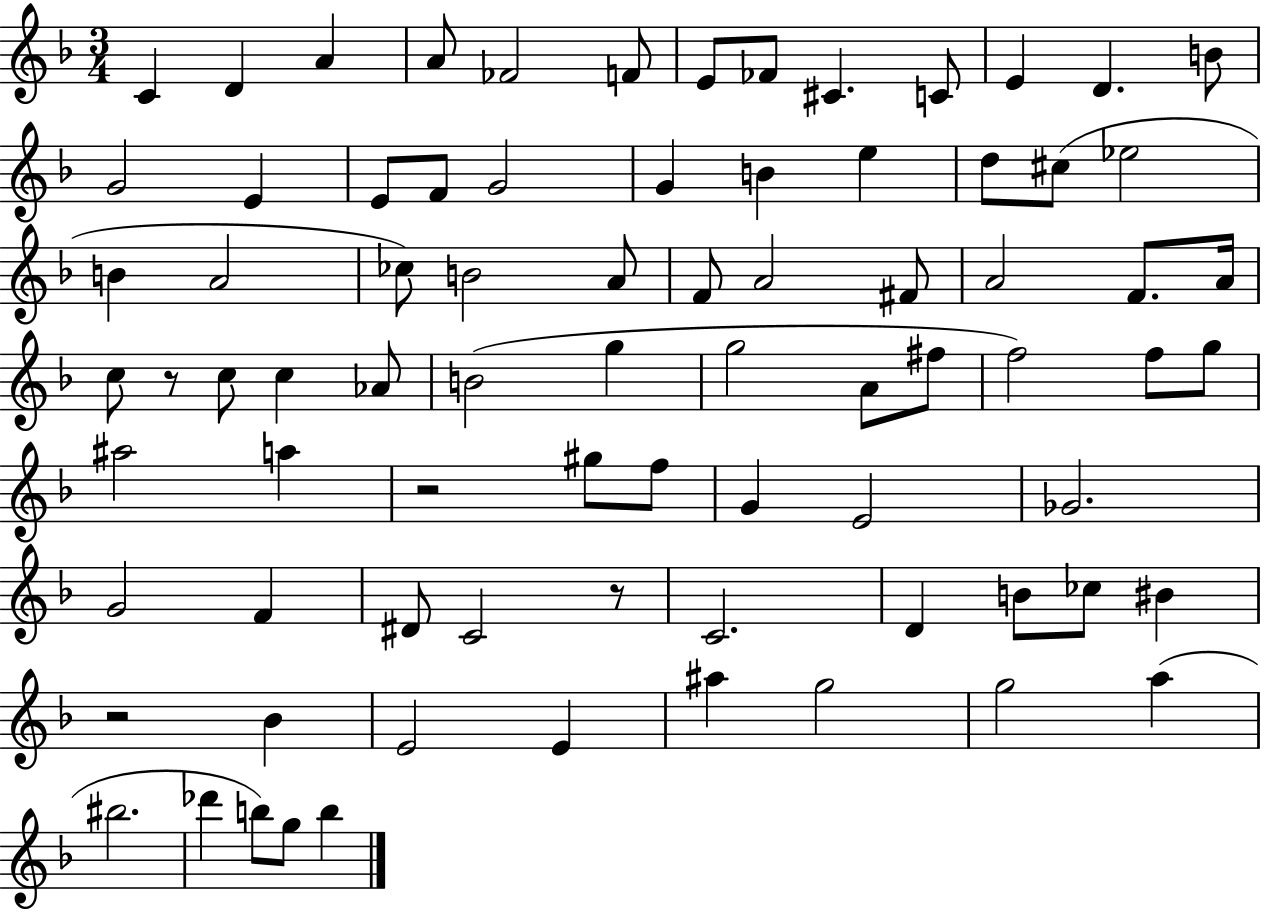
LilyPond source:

{
  \clef treble
  \numericTimeSignature
  \time 3/4
  \key f \major
  c'4 d'4 a'4 | a'8 fes'2 f'8 | e'8 fes'8 cis'4. c'8 | e'4 d'4. b'8 | \break g'2 e'4 | e'8 f'8 g'2 | g'4 b'4 e''4 | d''8 cis''8( ees''2 | \break b'4 a'2 | ces''8) b'2 a'8 | f'8 a'2 fis'8 | a'2 f'8. a'16 | \break c''8 r8 c''8 c''4 aes'8 | b'2( g''4 | g''2 a'8 fis''8 | f''2) f''8 g''8 | \break ais''2 a''4 | r2 gis''8 f''8 | g'4 e'2 | ges'2. | \break g'2 f'4 | dis'8 c'2 r8 | c'2. | d'4 b'8 ces''8 bis'4 | \break r2 bes'4 | e'2 e'4 | ais''4 g''2 | g''2 a''4( | \break bis''2. | des'''4 b''8) g''8 b''4 | \bar "|."
}